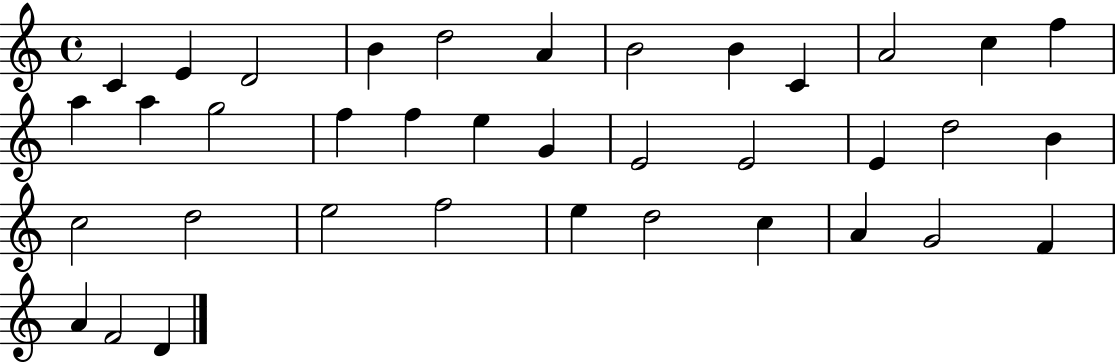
X:1
T:
M:C
L:1/8
K:C
C2 E2 D4 | B2 d4 A2 | B4 B2 C2 | A4 c2 f2 |
a2 a2 g4 | f2 f2 e2 G2 | E4 E4 | E2 d4 B2 |
c4 d4 | e4 f4 | e2 d4 c2 | A2 G4 F2 |
A2 F4 D2 |]